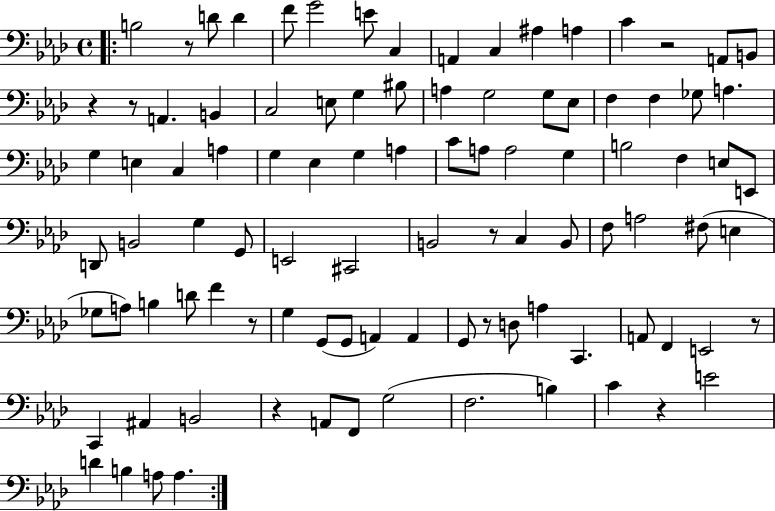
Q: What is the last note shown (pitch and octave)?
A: A3